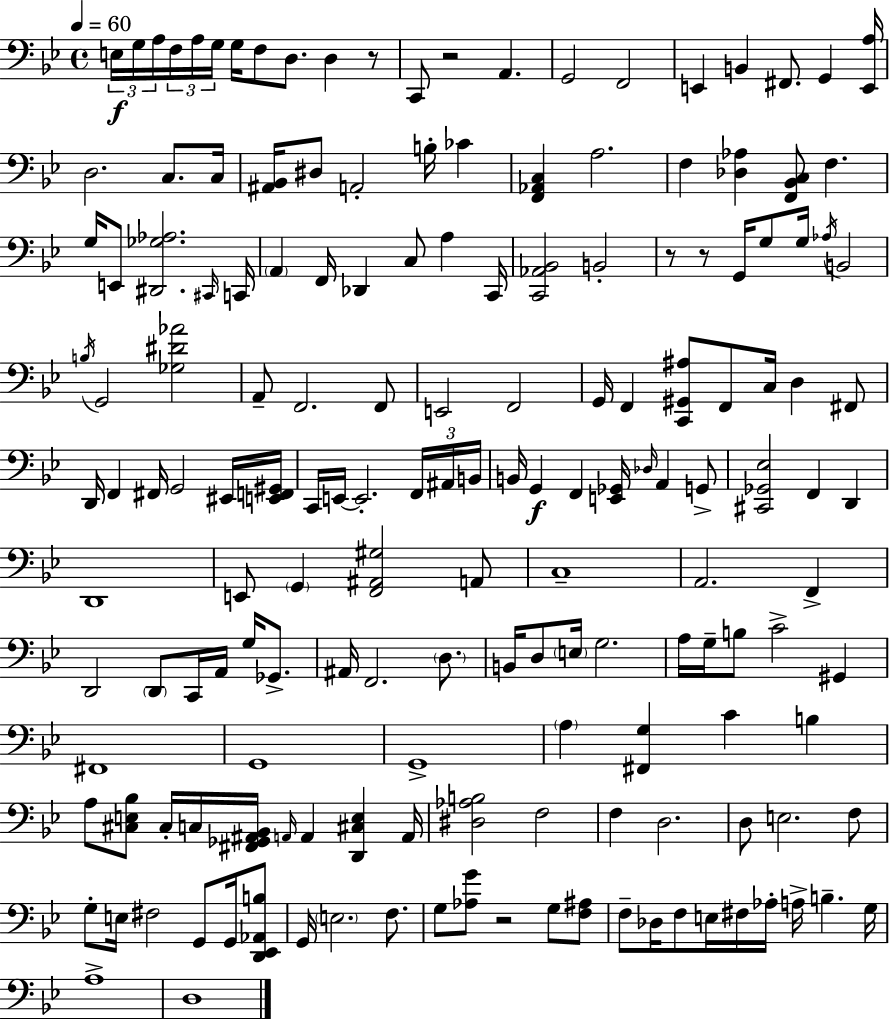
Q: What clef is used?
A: bass